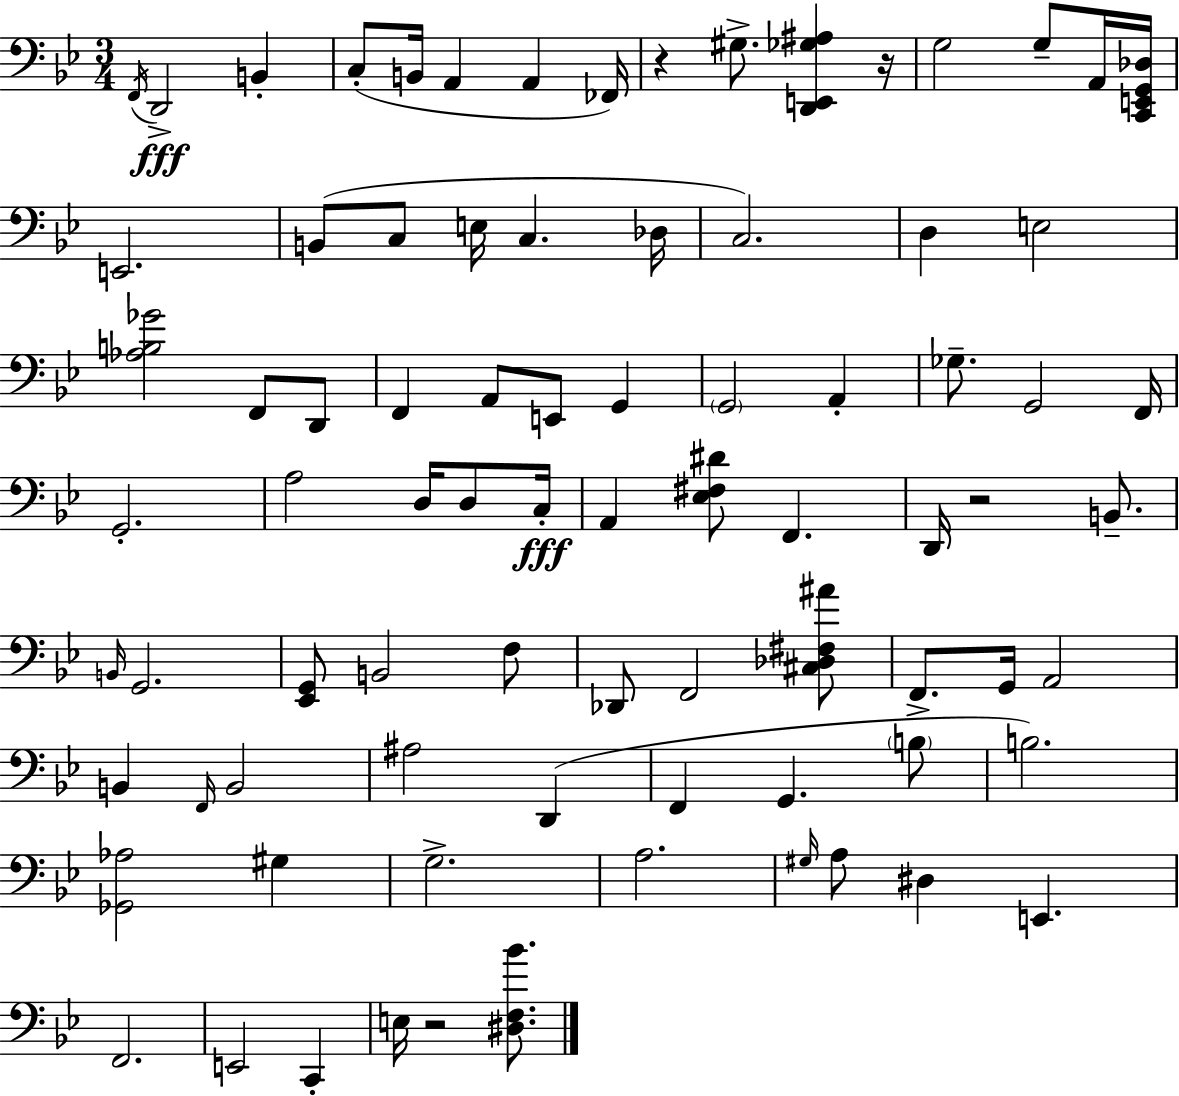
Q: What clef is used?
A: bass